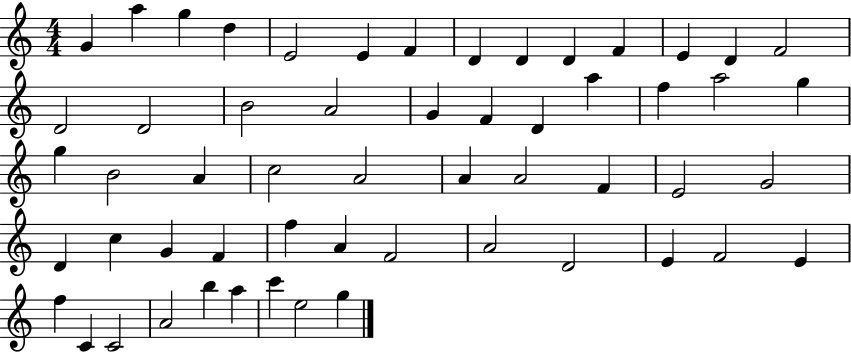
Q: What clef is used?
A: treble